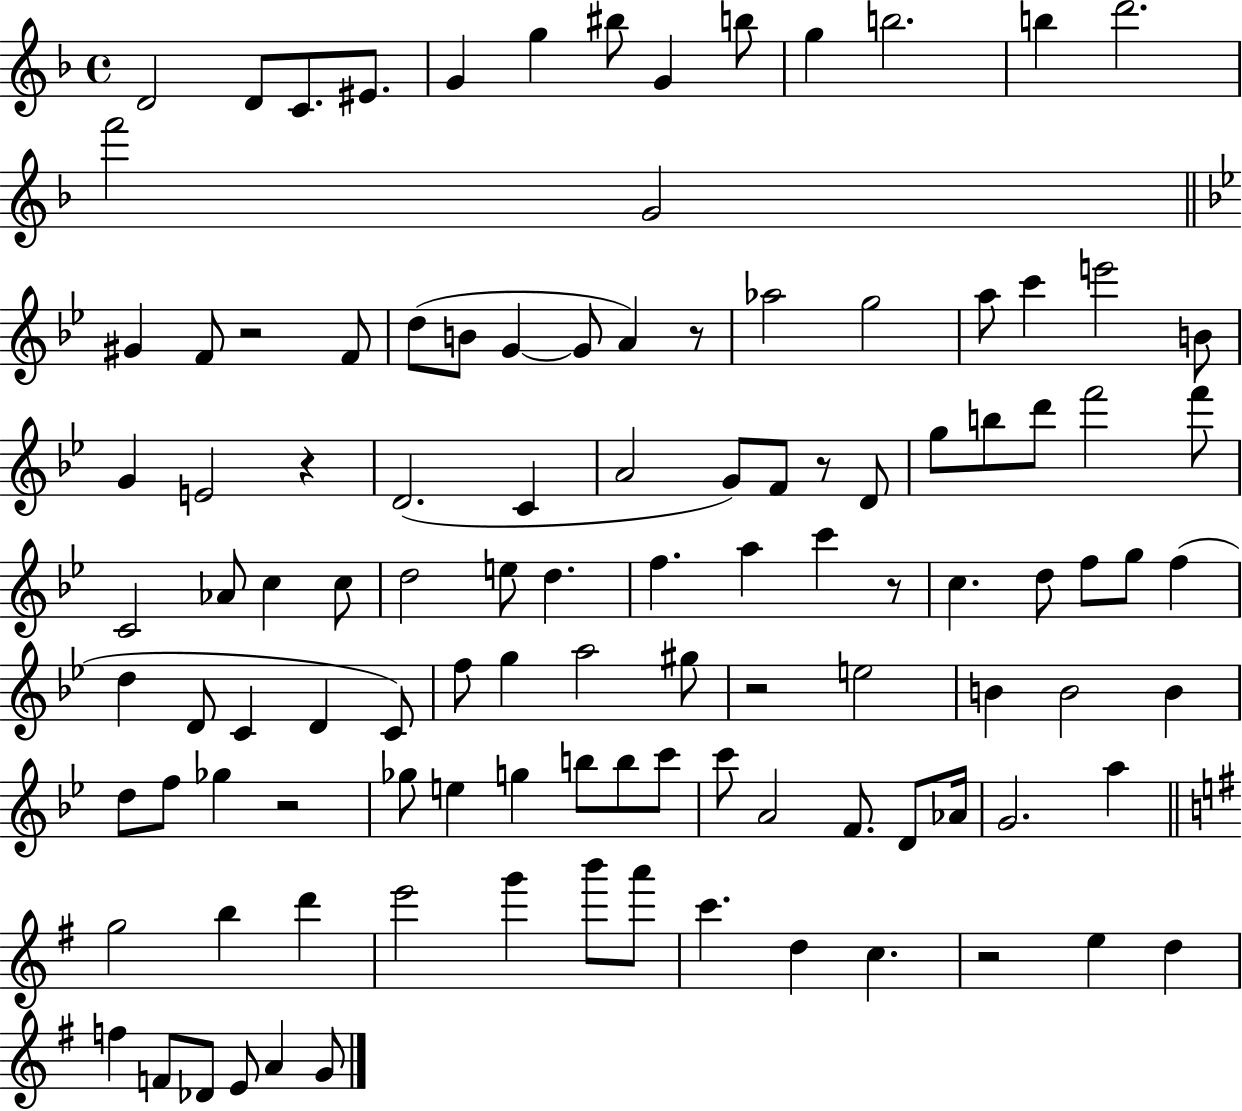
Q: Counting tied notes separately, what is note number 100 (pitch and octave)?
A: F4